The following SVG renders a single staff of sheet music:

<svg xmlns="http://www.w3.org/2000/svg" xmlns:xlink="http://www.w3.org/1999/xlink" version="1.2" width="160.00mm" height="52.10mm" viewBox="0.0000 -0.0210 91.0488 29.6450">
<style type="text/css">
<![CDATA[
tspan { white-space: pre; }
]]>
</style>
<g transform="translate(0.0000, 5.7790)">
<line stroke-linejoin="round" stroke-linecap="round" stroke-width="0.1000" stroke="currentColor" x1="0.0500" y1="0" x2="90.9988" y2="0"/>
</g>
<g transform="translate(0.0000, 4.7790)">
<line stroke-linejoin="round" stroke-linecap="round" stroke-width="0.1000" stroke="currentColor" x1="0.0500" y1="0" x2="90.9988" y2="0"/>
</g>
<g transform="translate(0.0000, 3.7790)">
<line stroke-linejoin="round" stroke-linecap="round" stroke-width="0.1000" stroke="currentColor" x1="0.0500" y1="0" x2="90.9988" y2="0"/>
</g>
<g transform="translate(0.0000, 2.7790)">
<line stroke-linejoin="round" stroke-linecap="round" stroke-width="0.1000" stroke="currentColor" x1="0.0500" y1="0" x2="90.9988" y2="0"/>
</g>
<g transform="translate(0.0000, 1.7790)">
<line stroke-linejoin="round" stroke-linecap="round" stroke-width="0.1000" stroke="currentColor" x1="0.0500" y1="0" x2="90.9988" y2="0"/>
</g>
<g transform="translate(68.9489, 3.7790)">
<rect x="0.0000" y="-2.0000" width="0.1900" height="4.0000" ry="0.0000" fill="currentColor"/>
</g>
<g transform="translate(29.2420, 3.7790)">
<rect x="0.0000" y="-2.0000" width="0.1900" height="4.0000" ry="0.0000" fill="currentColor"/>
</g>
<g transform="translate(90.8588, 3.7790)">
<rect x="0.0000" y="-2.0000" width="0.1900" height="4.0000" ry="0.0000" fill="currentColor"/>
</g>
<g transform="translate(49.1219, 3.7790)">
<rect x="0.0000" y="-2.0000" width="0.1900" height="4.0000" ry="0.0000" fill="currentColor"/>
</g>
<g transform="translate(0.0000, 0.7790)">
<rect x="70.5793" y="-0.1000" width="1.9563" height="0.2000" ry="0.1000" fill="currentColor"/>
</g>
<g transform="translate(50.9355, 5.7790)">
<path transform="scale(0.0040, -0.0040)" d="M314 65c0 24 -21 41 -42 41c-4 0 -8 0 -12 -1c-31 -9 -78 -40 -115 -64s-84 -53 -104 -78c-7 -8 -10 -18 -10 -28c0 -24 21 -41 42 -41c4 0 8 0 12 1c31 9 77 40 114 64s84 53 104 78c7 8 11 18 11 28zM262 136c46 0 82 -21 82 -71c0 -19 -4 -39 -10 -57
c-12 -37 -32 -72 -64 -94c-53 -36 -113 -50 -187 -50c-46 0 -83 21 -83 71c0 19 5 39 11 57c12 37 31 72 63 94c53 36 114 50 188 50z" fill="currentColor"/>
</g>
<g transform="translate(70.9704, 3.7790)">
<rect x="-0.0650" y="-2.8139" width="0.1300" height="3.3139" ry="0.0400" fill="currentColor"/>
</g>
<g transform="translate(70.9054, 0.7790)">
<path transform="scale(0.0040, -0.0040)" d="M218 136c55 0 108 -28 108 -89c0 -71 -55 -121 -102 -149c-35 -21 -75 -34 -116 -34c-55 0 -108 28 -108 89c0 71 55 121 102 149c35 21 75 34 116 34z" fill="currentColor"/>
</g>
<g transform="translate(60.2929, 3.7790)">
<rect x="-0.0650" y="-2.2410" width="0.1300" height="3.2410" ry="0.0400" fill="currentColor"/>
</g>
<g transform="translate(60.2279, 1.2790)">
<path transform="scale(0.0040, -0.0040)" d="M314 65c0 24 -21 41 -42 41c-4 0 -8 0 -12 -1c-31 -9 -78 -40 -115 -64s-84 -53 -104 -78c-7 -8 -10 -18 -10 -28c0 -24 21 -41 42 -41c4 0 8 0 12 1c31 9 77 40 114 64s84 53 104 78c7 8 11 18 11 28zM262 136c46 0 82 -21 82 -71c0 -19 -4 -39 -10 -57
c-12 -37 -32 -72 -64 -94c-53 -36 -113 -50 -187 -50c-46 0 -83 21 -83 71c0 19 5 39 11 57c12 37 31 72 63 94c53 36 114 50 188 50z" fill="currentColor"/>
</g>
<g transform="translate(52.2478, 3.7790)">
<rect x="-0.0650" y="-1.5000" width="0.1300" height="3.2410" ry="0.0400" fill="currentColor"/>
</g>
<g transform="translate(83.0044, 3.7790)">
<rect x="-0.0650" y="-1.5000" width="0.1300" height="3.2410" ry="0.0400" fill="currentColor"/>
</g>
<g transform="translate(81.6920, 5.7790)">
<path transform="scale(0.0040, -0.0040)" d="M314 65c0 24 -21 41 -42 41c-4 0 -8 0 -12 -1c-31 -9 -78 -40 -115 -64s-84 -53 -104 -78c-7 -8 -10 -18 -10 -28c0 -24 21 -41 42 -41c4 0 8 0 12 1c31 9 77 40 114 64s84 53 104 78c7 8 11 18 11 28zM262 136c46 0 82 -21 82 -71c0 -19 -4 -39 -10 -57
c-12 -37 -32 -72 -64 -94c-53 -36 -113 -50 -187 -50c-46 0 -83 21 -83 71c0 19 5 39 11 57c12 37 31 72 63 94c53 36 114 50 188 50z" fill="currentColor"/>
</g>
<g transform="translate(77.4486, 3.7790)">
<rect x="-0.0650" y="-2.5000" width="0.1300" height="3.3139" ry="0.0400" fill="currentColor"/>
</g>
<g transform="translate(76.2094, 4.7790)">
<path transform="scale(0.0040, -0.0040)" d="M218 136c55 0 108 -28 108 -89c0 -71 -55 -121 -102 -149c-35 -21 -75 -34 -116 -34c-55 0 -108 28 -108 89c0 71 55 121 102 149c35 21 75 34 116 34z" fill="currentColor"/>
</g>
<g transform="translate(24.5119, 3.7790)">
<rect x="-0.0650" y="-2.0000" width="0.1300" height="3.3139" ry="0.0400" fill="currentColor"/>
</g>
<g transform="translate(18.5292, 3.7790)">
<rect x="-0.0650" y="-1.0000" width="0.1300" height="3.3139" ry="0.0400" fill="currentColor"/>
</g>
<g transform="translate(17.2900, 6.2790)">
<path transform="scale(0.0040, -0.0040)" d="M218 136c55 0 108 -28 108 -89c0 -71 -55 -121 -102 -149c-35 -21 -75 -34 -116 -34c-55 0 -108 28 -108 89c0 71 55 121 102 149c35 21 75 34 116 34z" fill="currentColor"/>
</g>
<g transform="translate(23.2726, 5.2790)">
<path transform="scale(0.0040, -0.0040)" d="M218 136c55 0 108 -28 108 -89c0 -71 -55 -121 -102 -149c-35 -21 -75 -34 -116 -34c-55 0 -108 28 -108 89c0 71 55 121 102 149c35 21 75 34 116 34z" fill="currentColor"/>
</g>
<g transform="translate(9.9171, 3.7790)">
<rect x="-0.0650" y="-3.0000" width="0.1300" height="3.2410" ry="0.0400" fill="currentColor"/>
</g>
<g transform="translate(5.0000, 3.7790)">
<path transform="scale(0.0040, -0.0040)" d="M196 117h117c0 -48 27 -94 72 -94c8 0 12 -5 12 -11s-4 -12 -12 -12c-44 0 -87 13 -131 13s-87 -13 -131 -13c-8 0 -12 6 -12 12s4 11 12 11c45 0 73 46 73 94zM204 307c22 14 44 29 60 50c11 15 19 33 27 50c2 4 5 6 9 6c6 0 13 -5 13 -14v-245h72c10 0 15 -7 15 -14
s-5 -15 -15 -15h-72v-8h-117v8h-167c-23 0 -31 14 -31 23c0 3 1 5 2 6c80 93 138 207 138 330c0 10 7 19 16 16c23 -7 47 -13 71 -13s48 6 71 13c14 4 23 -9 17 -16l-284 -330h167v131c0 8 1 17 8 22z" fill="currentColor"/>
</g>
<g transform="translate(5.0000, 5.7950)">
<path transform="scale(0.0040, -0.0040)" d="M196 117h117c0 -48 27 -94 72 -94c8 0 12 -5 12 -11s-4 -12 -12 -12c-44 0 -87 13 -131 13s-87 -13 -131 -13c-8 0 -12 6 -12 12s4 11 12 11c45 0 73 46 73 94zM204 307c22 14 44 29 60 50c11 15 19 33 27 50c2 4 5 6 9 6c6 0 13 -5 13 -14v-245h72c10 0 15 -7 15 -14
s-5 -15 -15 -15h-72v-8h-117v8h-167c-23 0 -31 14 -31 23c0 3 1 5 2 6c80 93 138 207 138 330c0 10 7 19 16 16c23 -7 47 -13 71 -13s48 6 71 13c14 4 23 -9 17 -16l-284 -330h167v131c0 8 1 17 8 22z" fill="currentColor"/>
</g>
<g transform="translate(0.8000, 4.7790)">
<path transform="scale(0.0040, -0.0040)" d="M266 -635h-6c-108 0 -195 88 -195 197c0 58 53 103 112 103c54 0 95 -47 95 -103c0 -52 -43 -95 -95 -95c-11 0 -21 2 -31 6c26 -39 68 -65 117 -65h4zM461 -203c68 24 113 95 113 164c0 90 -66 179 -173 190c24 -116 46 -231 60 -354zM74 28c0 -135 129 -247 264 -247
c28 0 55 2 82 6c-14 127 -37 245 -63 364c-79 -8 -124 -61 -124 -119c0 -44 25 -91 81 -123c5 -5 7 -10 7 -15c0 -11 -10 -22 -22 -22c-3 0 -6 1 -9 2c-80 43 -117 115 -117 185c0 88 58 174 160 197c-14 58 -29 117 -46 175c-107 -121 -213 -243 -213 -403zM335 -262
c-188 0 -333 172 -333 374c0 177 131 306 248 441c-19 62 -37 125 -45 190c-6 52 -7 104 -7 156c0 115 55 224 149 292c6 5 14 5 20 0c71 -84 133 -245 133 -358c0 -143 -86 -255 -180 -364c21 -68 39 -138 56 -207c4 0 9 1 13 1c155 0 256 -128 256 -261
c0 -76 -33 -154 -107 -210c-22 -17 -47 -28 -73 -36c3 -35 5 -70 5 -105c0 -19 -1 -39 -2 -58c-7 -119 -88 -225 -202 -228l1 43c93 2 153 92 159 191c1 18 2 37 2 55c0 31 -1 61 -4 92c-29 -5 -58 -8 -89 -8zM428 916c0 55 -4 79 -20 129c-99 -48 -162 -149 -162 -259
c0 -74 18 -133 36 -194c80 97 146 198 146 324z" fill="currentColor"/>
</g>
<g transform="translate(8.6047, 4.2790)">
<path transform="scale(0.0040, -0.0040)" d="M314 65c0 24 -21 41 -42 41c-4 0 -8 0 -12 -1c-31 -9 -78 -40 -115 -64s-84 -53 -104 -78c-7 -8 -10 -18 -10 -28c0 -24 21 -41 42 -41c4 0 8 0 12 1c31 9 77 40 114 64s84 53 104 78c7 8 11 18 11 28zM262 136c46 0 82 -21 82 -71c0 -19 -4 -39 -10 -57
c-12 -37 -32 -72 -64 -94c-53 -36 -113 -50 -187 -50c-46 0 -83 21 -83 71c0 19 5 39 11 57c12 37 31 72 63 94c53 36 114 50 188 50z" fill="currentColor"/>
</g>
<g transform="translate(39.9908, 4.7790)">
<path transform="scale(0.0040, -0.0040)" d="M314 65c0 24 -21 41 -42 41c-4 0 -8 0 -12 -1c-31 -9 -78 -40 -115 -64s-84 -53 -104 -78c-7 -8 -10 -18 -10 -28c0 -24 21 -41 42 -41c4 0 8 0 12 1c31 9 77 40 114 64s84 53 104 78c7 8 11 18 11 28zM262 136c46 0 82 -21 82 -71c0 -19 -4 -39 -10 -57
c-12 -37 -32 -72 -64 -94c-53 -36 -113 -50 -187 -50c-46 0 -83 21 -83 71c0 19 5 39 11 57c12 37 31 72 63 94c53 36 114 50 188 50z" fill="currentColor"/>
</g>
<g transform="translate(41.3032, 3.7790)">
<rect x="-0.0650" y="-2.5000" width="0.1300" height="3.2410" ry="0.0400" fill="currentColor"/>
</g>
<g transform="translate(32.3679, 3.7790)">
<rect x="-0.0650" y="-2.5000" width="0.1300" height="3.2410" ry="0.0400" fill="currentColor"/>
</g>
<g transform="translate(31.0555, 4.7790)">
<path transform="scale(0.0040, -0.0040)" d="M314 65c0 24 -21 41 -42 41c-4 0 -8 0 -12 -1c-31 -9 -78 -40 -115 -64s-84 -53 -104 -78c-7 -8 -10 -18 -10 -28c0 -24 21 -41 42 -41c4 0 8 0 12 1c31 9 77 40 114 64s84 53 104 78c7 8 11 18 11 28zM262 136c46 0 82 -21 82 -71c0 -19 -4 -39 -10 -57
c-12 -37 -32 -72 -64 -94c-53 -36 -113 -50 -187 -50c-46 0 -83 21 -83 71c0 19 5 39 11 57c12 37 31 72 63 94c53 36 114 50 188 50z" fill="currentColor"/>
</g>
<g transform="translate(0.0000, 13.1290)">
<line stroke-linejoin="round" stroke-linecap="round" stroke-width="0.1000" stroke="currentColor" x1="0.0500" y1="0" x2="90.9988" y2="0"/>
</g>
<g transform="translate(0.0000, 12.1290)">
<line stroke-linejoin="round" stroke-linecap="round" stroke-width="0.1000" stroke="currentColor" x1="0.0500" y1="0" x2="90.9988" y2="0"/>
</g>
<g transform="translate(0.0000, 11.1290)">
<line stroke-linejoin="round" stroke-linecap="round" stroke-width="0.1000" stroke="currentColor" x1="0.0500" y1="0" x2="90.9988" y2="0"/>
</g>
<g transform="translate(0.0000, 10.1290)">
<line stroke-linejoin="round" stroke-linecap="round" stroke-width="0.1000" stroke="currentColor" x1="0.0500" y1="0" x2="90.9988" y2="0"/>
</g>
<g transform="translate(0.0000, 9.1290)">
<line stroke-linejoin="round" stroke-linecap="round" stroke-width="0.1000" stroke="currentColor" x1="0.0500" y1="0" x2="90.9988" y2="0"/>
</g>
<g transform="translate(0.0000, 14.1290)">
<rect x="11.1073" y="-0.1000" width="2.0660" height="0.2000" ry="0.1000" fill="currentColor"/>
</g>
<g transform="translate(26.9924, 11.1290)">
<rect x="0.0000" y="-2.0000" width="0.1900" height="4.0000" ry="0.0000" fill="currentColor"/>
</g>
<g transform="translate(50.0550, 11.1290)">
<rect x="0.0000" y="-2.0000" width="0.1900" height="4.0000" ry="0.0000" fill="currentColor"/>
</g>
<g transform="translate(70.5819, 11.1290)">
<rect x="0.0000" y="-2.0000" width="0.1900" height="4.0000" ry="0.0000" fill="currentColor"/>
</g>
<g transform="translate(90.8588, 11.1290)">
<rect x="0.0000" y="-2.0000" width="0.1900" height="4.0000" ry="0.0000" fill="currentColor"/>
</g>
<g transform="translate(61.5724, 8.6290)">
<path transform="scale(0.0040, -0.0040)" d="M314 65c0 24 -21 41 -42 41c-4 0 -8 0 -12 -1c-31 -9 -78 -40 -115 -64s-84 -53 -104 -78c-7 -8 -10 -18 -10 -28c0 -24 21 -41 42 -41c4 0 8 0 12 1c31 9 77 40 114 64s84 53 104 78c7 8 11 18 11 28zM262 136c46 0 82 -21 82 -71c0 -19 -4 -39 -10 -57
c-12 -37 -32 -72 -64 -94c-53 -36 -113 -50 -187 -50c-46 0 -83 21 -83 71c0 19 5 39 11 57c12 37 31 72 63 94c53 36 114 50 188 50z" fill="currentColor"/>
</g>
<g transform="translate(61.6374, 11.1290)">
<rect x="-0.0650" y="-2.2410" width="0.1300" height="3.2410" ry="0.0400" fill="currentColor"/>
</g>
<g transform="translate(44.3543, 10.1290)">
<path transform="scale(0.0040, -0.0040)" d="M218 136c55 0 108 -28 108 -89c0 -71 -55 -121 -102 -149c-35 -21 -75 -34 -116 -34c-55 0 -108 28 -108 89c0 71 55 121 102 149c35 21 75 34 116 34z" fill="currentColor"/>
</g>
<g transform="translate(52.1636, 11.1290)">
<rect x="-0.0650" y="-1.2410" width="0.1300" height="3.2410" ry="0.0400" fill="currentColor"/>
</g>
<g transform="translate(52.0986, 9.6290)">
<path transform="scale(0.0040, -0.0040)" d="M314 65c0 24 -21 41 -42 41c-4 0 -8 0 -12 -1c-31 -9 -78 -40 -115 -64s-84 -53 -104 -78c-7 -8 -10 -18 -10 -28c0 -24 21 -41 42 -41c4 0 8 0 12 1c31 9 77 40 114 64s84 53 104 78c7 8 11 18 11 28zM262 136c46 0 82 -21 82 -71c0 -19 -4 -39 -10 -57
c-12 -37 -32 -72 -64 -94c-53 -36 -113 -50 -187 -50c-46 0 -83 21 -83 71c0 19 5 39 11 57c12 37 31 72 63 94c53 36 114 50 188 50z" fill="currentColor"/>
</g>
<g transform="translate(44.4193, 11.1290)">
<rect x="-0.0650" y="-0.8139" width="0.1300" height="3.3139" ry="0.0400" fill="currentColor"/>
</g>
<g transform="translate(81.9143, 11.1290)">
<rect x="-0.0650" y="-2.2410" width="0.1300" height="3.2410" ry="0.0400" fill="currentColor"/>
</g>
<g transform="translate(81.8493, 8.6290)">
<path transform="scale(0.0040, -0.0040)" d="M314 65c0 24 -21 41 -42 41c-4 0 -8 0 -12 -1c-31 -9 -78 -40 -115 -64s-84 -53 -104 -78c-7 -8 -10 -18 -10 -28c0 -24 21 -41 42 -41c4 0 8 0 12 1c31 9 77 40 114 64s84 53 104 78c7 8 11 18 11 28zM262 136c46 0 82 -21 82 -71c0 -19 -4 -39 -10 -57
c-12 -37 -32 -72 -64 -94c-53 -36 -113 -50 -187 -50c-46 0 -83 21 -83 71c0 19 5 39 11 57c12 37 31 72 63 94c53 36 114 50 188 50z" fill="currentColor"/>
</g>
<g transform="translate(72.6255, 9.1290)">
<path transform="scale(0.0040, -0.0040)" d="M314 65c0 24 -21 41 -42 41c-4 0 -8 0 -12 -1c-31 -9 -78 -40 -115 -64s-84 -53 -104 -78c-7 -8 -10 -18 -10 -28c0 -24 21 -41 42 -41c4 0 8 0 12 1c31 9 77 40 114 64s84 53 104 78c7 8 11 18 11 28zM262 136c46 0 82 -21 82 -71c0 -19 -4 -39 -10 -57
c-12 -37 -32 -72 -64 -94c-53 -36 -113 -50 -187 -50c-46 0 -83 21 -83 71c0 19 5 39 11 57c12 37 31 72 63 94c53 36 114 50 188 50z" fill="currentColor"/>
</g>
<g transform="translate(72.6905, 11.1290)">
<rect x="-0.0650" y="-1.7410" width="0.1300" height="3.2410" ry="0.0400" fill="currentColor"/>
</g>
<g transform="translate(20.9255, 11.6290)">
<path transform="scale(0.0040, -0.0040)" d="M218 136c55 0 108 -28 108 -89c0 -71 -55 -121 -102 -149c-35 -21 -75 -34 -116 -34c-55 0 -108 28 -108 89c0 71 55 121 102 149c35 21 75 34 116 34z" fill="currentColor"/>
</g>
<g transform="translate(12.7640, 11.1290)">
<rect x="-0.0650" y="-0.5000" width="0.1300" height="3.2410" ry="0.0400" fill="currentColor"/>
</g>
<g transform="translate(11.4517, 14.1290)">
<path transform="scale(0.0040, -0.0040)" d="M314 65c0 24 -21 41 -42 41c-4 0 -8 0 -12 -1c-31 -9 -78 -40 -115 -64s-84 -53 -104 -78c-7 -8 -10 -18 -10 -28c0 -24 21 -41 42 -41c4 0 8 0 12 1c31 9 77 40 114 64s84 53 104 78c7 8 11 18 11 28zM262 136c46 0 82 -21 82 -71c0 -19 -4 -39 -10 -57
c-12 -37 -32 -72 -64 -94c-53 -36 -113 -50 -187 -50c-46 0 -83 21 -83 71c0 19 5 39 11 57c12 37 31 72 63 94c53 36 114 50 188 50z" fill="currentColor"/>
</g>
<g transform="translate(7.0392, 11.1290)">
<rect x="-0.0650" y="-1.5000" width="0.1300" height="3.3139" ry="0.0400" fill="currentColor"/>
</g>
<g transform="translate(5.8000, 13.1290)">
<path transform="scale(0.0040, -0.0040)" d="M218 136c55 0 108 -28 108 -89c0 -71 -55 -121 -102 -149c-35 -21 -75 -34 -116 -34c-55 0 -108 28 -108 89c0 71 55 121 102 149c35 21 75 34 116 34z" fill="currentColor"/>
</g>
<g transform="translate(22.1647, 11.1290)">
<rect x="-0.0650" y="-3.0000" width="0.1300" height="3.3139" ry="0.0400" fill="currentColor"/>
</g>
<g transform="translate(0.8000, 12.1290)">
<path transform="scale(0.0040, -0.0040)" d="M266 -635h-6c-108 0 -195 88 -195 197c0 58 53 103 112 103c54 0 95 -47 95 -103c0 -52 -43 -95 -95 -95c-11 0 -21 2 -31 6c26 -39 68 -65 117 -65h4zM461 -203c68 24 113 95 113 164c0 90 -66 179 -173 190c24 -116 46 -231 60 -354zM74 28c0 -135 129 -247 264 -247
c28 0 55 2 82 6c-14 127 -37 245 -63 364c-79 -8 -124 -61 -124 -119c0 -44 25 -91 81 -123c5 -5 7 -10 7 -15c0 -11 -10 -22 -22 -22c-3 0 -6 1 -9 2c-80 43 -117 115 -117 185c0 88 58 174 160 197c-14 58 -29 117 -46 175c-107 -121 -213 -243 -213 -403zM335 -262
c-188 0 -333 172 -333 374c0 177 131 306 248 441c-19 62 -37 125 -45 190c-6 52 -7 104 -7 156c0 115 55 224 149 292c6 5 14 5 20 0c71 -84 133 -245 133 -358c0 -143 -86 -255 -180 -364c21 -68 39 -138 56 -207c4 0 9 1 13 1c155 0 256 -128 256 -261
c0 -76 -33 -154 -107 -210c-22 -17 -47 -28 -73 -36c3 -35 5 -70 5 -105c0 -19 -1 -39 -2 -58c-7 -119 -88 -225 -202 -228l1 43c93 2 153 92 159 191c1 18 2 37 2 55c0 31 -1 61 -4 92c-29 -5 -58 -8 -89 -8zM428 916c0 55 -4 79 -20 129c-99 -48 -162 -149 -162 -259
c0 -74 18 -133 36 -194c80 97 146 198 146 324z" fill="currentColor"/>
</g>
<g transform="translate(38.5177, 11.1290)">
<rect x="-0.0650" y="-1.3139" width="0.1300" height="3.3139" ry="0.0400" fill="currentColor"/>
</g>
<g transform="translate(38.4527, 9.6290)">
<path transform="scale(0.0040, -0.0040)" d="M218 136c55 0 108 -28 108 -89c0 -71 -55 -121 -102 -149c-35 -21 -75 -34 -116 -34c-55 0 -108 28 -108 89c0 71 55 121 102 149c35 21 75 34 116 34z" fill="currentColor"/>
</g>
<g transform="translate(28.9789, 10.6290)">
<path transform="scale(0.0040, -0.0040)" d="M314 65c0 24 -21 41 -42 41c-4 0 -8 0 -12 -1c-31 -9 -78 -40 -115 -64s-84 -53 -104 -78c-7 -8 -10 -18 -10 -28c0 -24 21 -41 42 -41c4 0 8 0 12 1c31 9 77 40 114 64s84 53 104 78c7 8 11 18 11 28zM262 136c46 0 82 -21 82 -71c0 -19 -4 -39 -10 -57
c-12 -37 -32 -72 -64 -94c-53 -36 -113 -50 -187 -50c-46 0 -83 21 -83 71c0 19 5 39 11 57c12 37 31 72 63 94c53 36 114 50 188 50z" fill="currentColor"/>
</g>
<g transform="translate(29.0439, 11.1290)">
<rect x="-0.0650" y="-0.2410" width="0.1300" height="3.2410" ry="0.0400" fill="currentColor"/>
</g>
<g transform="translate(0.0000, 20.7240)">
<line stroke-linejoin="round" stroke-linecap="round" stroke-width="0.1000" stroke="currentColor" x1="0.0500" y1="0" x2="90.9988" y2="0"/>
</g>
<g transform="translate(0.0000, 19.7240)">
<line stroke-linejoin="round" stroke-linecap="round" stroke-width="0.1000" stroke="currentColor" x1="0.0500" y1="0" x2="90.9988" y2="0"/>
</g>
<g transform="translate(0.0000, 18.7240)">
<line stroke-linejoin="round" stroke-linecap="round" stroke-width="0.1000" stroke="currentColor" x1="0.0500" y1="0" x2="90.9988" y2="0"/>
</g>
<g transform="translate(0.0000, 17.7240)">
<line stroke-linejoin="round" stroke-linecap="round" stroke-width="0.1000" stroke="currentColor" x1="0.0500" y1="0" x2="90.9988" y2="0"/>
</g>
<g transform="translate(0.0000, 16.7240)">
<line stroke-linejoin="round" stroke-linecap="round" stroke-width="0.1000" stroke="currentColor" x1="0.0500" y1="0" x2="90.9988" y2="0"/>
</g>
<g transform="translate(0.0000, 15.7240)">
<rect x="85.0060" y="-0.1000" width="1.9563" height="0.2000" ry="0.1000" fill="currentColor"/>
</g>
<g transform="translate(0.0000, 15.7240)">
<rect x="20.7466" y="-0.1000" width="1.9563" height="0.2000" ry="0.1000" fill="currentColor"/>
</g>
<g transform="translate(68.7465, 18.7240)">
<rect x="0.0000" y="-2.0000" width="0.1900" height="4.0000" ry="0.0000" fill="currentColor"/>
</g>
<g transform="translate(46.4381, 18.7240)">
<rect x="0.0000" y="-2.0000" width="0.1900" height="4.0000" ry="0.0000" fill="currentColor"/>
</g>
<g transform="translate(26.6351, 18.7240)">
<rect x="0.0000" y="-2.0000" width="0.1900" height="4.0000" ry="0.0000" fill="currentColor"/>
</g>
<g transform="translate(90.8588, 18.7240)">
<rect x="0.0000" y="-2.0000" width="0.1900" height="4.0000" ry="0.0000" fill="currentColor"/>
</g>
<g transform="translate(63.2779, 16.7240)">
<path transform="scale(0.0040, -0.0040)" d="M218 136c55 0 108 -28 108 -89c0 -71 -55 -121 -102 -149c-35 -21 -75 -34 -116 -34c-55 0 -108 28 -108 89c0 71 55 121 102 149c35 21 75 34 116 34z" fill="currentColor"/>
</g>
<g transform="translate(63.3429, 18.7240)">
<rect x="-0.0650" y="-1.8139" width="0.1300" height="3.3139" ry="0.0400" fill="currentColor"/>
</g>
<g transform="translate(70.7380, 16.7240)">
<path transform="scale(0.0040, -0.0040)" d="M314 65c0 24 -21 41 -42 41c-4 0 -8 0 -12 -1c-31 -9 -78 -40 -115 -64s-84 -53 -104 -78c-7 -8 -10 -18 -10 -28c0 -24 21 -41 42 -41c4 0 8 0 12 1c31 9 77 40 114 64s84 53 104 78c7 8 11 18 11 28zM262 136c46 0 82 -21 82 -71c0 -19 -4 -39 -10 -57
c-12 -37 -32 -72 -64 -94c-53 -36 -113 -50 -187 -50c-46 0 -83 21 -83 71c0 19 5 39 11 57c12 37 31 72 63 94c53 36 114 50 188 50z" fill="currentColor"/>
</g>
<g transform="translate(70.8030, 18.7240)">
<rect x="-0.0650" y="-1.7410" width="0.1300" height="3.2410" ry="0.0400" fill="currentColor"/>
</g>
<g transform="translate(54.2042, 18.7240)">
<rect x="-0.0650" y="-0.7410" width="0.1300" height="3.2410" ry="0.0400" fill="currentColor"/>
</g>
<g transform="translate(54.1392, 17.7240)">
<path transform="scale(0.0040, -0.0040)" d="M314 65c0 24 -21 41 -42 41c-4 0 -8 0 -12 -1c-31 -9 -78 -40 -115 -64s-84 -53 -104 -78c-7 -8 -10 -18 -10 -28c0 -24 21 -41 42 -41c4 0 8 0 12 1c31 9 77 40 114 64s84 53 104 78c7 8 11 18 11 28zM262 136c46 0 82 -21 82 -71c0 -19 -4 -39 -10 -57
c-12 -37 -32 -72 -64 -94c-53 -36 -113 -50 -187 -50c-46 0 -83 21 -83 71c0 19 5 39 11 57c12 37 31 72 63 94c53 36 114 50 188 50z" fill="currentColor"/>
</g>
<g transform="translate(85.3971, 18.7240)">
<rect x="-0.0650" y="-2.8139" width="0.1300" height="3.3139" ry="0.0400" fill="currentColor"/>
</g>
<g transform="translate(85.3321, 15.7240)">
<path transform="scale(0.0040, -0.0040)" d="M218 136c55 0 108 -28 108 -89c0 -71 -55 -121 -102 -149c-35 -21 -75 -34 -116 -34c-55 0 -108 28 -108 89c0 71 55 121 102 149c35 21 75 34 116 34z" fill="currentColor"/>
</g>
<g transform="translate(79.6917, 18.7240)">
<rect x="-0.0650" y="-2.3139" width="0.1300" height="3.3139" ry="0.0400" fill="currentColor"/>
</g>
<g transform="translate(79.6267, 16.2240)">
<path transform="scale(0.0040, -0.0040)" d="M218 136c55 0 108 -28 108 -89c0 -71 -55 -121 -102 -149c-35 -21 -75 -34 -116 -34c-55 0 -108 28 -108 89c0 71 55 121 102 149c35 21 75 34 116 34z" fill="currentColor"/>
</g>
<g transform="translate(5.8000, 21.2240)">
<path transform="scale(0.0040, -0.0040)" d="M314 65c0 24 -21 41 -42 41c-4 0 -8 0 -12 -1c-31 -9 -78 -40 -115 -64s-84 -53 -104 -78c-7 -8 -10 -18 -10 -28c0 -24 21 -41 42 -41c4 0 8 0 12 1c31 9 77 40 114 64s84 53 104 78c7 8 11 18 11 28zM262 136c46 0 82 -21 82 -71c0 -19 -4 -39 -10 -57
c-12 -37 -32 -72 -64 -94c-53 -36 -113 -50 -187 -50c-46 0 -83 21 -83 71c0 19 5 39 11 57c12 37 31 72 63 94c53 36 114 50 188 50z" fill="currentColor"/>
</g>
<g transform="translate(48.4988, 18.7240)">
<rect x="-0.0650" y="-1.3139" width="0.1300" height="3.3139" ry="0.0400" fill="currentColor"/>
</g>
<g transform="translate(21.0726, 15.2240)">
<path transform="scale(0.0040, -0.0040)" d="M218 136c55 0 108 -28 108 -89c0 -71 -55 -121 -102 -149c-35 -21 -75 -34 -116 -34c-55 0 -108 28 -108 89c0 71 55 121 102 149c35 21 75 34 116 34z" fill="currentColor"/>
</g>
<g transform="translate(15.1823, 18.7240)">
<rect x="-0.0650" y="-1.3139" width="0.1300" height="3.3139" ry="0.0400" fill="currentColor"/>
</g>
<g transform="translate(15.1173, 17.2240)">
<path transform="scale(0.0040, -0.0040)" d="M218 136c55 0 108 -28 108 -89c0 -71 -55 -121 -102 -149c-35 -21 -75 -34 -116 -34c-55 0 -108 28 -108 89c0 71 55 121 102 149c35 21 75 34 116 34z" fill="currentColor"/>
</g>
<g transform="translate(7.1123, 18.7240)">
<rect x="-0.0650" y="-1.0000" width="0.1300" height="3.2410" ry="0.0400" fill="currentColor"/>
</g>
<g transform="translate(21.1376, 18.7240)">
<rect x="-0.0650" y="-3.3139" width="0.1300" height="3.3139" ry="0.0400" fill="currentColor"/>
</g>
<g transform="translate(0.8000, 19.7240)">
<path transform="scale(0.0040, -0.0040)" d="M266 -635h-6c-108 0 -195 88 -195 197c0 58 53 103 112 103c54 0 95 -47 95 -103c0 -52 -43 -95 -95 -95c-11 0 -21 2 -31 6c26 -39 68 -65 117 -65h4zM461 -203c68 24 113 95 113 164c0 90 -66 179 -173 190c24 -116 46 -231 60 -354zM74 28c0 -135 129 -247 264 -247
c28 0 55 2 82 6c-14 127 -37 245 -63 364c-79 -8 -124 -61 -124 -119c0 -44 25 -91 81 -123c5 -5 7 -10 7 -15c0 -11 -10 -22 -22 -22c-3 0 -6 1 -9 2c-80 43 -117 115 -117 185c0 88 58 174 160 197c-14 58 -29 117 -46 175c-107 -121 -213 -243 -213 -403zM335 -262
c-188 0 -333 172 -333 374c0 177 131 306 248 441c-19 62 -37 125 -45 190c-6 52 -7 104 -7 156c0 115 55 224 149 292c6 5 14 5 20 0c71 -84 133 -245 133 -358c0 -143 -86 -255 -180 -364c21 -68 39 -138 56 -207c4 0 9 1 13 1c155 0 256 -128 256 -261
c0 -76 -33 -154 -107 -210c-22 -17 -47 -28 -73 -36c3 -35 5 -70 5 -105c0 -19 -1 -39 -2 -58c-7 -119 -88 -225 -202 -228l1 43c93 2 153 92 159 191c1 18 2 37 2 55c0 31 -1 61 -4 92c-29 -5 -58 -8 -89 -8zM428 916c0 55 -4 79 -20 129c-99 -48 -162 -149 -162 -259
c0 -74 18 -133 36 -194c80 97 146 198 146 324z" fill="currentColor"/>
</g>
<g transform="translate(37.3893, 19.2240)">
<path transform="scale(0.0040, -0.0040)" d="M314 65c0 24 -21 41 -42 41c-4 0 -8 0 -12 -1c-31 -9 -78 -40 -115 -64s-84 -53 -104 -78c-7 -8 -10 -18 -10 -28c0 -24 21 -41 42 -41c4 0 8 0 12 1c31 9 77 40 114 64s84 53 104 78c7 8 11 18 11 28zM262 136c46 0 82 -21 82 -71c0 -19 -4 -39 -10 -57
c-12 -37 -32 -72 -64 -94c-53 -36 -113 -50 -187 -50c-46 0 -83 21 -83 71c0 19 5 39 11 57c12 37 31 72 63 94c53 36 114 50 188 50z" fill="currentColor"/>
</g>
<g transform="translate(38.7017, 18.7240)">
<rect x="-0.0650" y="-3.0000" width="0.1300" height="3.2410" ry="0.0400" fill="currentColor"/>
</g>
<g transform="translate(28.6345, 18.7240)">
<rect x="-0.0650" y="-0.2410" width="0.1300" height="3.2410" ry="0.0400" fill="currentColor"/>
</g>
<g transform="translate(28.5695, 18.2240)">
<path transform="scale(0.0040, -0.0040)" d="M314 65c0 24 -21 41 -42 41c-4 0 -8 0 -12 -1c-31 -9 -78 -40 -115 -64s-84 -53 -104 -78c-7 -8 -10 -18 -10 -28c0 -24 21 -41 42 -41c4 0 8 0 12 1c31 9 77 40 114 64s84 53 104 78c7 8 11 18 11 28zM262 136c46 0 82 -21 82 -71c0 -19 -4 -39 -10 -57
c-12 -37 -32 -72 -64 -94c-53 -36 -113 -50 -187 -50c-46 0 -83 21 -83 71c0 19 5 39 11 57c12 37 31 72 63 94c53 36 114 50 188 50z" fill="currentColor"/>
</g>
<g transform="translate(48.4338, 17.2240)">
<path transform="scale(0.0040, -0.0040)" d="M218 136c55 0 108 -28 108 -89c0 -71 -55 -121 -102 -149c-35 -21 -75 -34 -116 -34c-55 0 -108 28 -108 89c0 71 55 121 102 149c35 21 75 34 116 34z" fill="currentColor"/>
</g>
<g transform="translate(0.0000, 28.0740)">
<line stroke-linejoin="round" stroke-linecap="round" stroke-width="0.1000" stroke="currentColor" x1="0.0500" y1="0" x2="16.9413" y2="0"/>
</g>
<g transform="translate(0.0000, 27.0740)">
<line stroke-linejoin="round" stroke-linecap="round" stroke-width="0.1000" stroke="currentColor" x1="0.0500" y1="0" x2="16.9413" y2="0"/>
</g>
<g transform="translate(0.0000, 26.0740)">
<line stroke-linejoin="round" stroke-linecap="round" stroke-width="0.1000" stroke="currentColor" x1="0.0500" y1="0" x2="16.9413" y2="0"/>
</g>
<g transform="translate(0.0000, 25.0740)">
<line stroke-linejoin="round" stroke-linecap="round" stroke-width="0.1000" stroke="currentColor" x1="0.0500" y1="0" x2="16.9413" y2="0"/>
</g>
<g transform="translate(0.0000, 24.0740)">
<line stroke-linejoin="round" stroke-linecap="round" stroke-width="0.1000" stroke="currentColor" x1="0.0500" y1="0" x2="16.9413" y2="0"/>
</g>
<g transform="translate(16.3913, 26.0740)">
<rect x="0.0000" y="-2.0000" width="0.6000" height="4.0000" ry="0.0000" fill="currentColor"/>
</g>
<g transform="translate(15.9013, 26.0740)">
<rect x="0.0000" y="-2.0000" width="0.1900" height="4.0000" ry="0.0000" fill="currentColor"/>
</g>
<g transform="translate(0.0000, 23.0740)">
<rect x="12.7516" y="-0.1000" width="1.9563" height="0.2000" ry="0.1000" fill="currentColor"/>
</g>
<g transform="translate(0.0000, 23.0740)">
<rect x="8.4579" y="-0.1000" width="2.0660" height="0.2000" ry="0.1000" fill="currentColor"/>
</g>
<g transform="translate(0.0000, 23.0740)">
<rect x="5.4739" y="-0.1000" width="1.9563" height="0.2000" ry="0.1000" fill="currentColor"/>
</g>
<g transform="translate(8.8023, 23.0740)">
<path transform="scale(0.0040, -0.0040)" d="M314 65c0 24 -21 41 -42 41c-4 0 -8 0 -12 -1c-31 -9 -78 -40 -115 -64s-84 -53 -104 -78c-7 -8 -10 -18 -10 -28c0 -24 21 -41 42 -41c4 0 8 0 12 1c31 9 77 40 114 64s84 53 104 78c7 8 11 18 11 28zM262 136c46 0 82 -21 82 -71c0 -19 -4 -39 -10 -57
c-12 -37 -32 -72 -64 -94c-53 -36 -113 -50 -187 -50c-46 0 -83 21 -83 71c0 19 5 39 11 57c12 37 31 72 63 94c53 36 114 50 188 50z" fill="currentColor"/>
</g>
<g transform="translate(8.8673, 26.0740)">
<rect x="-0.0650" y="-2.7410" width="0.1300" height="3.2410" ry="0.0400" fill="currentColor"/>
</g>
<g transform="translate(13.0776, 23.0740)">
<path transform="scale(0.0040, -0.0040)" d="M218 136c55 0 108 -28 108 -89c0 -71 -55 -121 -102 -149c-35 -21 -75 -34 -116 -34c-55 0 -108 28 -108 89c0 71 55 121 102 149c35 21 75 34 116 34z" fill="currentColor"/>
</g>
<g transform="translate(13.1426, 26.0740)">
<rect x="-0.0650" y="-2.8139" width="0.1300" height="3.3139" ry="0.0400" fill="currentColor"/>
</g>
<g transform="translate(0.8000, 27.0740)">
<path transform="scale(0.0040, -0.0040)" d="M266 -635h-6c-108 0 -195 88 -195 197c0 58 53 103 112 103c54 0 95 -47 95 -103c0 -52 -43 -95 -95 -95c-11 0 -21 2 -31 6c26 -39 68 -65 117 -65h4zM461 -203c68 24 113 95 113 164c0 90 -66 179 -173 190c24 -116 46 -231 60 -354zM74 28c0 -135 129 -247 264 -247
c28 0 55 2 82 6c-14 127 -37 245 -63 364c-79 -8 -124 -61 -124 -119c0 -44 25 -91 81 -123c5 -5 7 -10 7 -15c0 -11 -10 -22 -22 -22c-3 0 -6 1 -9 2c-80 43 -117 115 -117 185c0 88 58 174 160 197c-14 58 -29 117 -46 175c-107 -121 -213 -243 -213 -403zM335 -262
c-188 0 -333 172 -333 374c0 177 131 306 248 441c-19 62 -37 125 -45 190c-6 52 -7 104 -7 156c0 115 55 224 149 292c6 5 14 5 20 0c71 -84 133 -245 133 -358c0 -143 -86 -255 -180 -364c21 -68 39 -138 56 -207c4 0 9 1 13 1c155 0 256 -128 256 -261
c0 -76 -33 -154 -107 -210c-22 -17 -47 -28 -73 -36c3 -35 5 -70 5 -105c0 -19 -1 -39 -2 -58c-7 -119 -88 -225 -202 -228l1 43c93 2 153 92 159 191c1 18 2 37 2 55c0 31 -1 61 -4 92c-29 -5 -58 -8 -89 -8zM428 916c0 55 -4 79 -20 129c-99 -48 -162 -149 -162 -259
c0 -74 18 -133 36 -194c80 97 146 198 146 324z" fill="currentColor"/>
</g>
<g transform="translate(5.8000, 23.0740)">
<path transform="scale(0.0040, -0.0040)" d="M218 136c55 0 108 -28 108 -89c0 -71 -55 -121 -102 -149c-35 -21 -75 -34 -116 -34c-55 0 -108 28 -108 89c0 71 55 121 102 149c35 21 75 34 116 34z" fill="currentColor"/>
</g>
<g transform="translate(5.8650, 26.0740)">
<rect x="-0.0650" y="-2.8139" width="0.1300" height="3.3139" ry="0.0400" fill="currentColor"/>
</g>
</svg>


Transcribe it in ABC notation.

X:1
T:
M:4/4
L:1/8
K:C
A4 D2 F2 | G4 G4 | E4 g4 | a2 G2 E4 |
E2 C4 A2 | c4 e2 d2 | e4 g4 | f4 g4 |
D4 e2 b2 | c4 A4 | e2 d4 f2 | f4 g2 a2 |
a2 a4 a2 |]